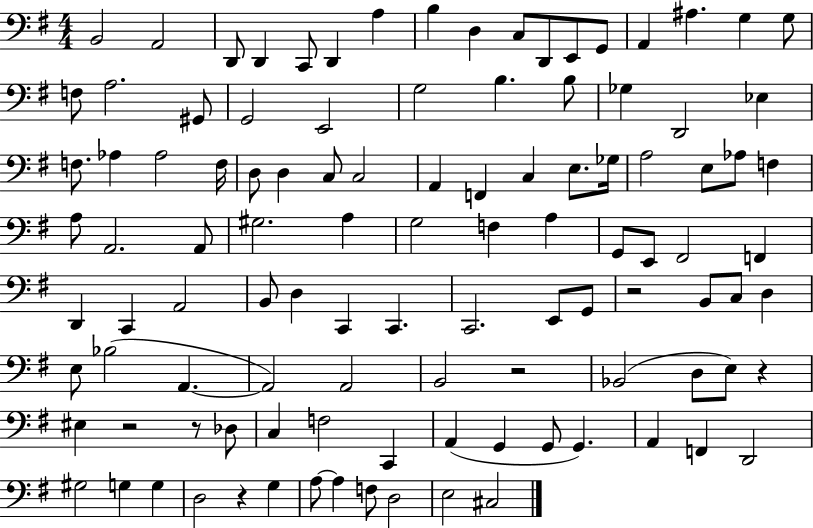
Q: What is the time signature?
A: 4/4